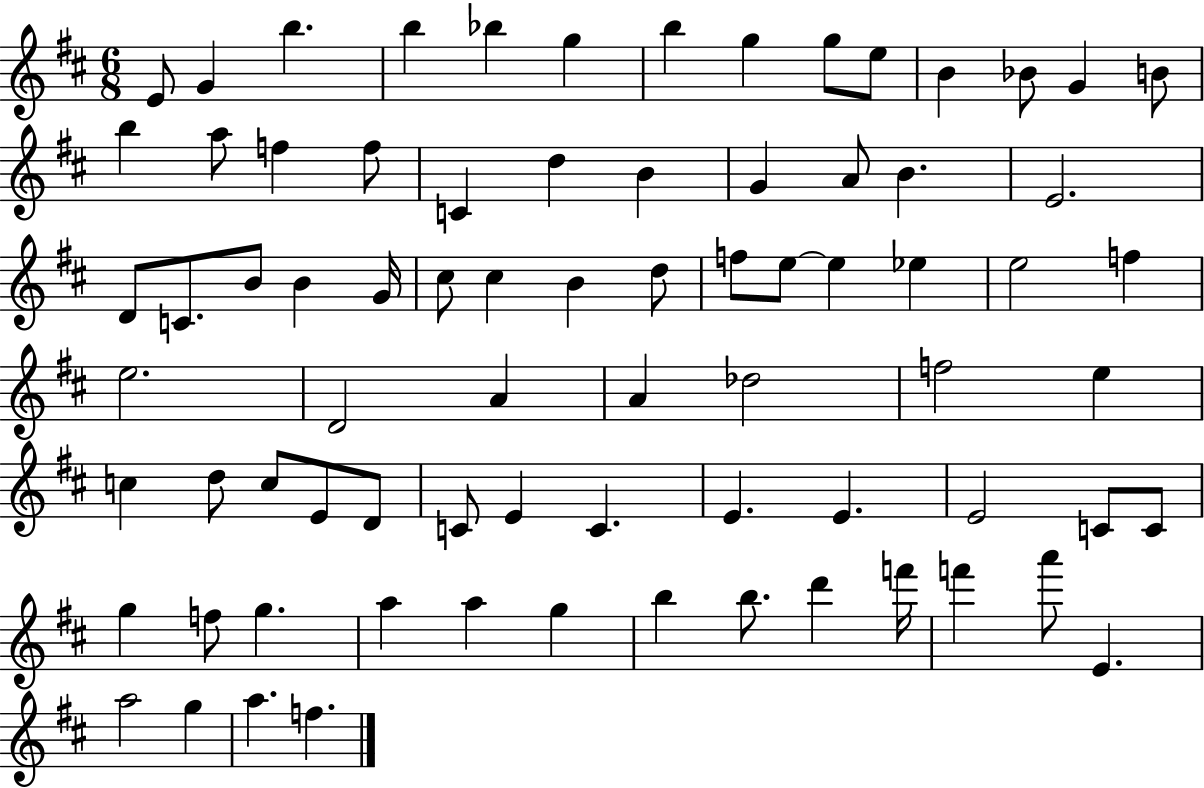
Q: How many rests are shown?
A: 0